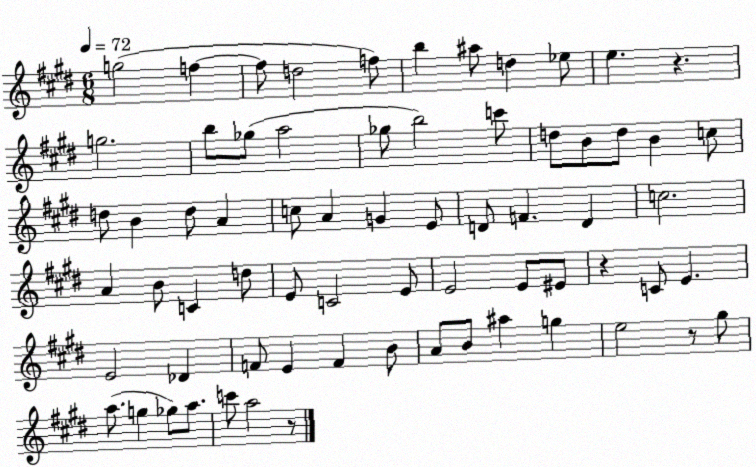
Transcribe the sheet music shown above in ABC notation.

X:1
T:
M:6/8
L:1/8
Q:1/4=72
K:E
(=g4 =f2- | =f =d4 =f) | b2 ^a =d2 _e | e3 z3 |
=g6 | b (_g a4 | _g b4) =c' | =d B =d B2 =c |
=d B2 =d A2 | =c A2 =G2 E | =D =F3 =D2 | =c6 |
A2 B =C2 =d | E =C4 E | E4 E ^E | z2 =C E3 |
E4 _D2 | =F E2 =F2 B | A B ^a2 =g2 | e4 z g |
(a3/2 =g2 _g) a3/2 | =c' a4 z |]